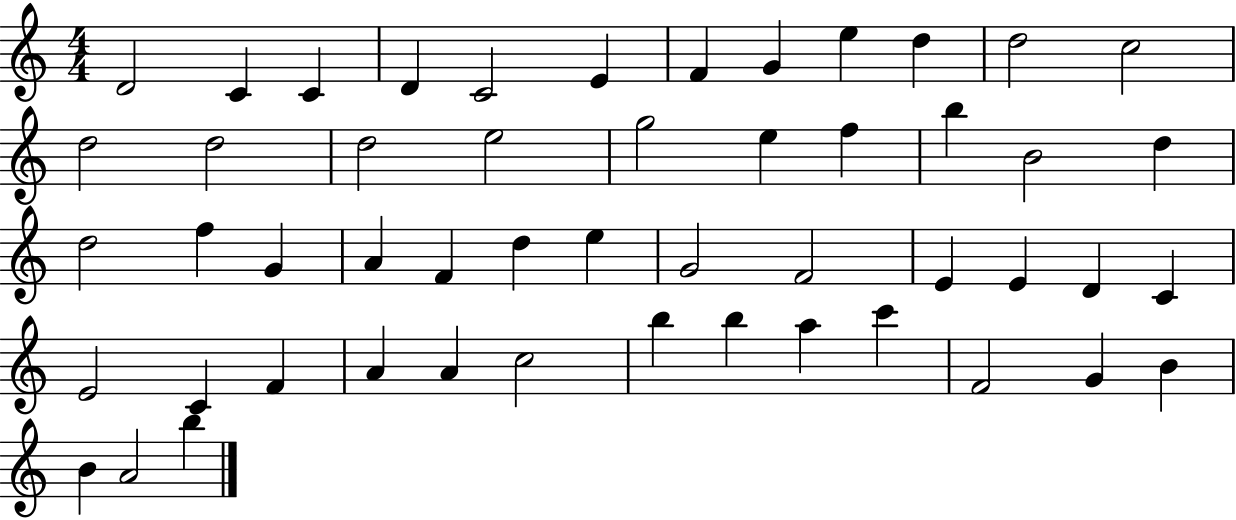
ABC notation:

X:1
T:
M:4/4
L:1/8
K:C
D4 C2 C2 | D2 C4 E2 | F2 G2 e2 d2 | d4 c4 |
d4 d4 | d4 e4 | g4 e2 f2 | b2 B4 d2 |
d4 f2 G2 | A2 F2 d2 e2 | G4 F4 | E2 E2 D2 C2 |
E4 C2 F2 | A2 A2 c4 | b2 b2 a2 c'2 | F4 G2 B2 |
B2 A4 b2 |]